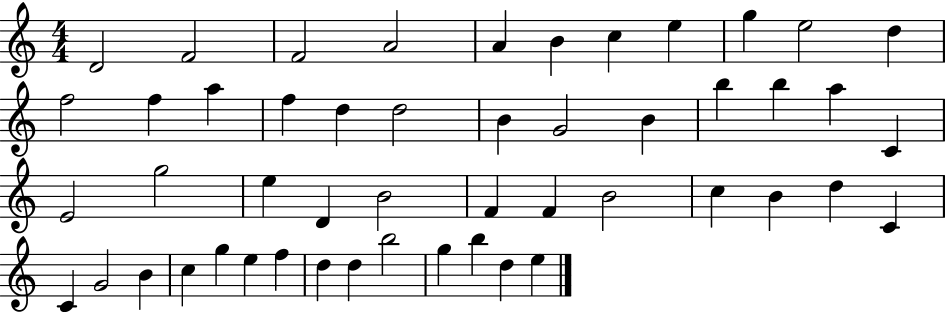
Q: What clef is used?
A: treble